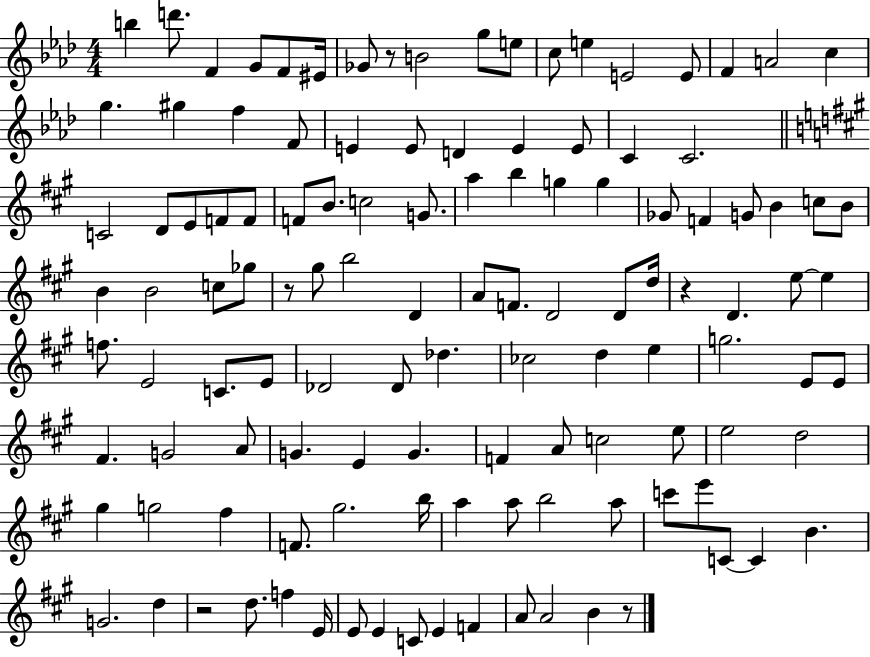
X:1
T:
M:4/4
L:1/8
K:Ab
=b2 =d'3/2 F2 G F ^E/2 | _G z =B4 =g =e | c =e2 =E4 =E | F2 =A4 c2 |
g3 ^g2 f2 F | =E2 =E =D2 =E2 =E | C2 C6 ||
K:A
=C4 D E =F =F | =F B3/2 =c4 =G3/2 | a2 b2 =g2 =g2 | _G =F2 =G B2 =c B |
B2 B4 =c _g | z g b4 D2 | A =F3/2 D4 D d/2 | z2 D3 e- e2 |
=f3/2 E4 =C3/2 E | _D4 _D _d3 | _c4 d2 e2 | =g6 E E |
F3 =G4 A | =G3 E2 =G3 | =F2 A =c4 e | e4 d4 |
g2 =g4 f2 | =F3/2 g6 b/2 | a2 a b4 a | =c' e' =C- =C2 B3 |
=G6 d2 | z4 d3/2 =f2 E/2 | E E2 =C E2 =F2 | A A4 B2 z |]